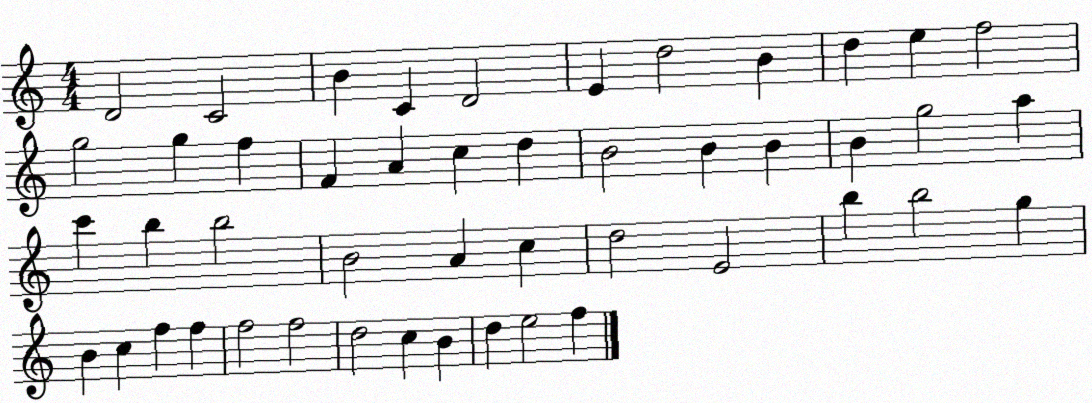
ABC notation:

X:1
T:
M:4/4
L:1/8
K:C
D4 C4 | B2 C2 D4 | E2 d4 B2 | d2 e2 f4 |
g4 g2 f2 | F2 A2 c2 d2 | B4 B2 B2 | B2 g4 a2 |
c'2 b2 b4 | B4 A2 c2 | d4 E4 | b2 b4 g2 |
B2 c2 f2 f2 | f4 f4 | d4 c2 B2 | d2 e4 f2 |]